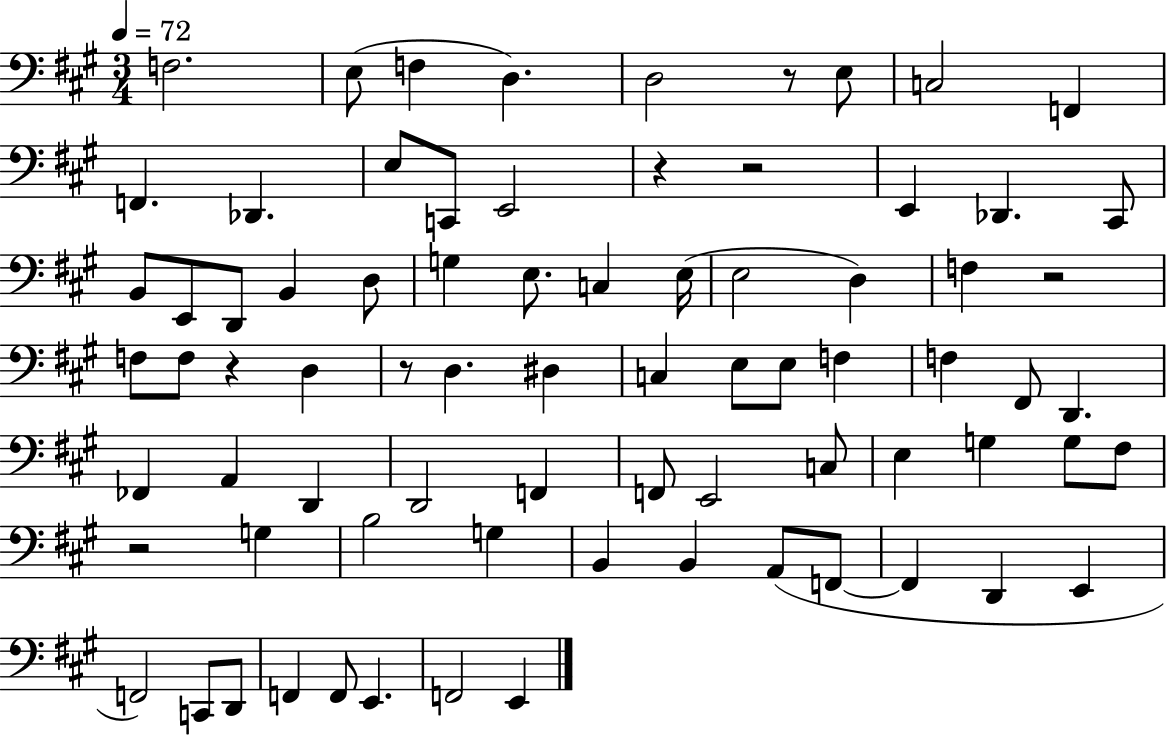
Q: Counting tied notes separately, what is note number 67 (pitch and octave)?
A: F2